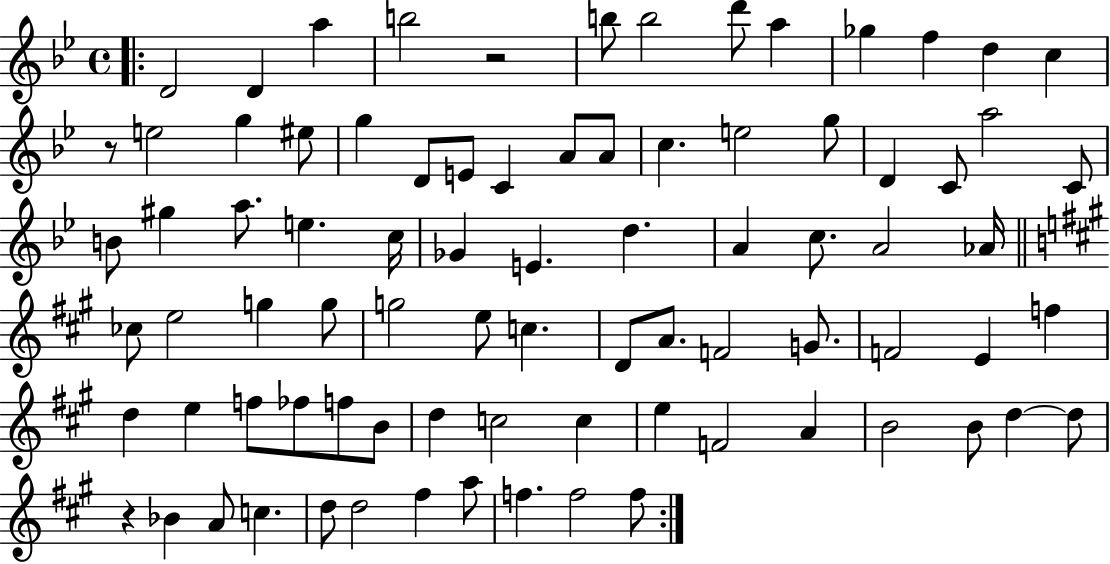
X:1
T:
M:C
L:1/8
K:Bb
|: D4 D2 a2 | =b4 z4 | =b =b4 d' a2 | _g2 f2 d2 c2 |
z =e4 g2 ^e | g2 D =E C2 A A | c3 =e4 g | D2 C a4 C |
=B ^g2 a3/2 =e3 c/2 | _G2 =E3 d3 | A2 c3/2 A4 _A/2 ||
K:A
_c e4 =g2 =g | =g4 e =c3 | D A3/2 =F4 =G3/2 | =F4 E2 =f2 |
d2 e2 =f _f =f B | d2 =c4 =c2 | e2 =F4 A2 | B4 B d2- d |
z2 _B2 A =c3 | d d4 f2 a | =f3 =f4 =f :|